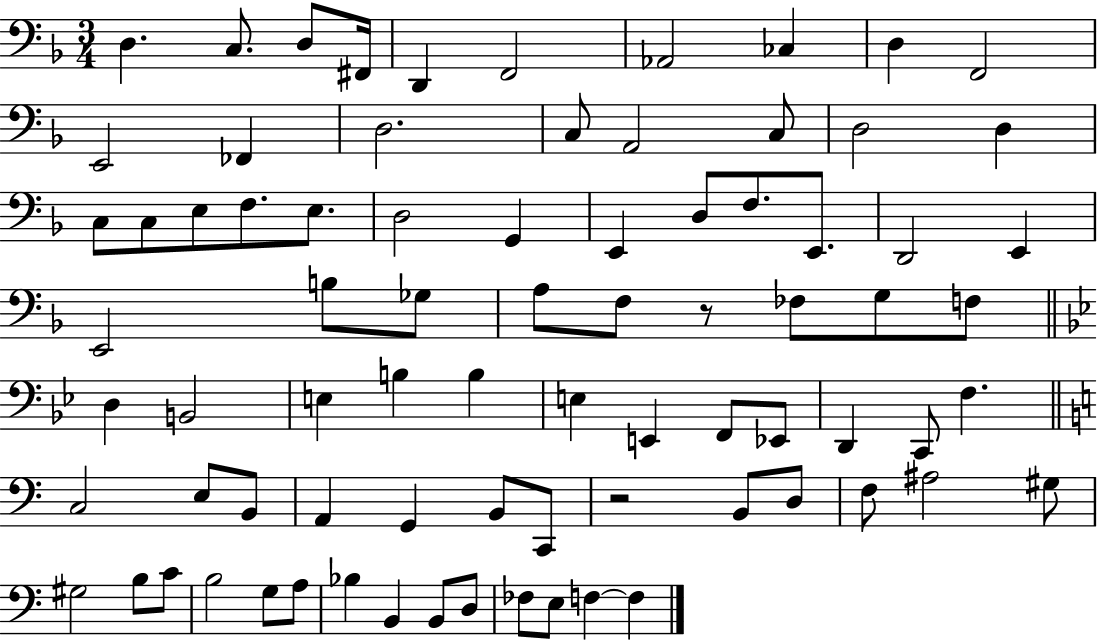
X:1
T:
M:3/4
L:1/8
K:F clef=bass
D,3 C,3/2 D, ^F,,/2 | D,,2 F,,4 | _A,,4 _C,2 | D,2 F,,4 |
E,,4 _F,,2 | D,6 | C, A,,4 C, | D,4 D,2 |
C, C, E, F,3/2 E,3/2 | D,4 G,,2 | E,,2 D, F,3/2 E,,3/2 | D,,4 E,,2 |
E,,4 =B, _G, | A, F, z _F, G, =F, ||
K:Gm clef=bass
D,2 =B,,4 | =E,2 =B,2 =B,2 | =E,2 =E,,2 F,, _E,, | D,,2 C,, F,3 ||
K:C clef=bass
C,4 E, B,, | A,,2 G,,2 B,, C,, | z4 B,, D, | F, ^A,4 ^G, |
^G,4 B, C | B,4 G, A, | _B,2 =B,,2 =B,, D, | _F, E, =F,2- =F,2 |]